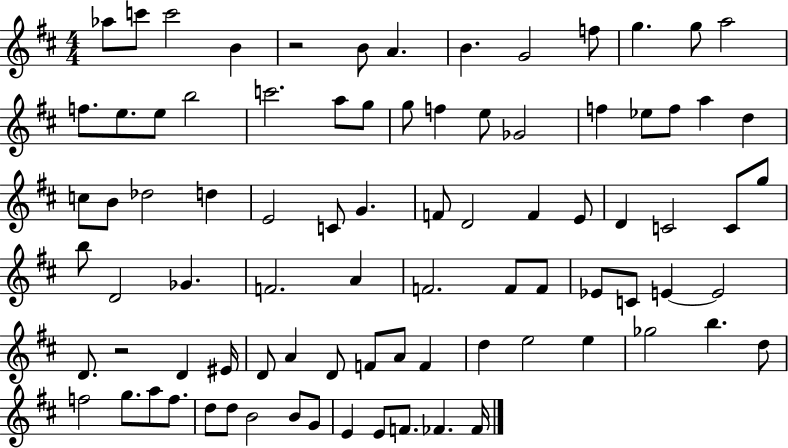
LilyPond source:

{
  \clef treble
  \numericTimeSignature
  \time 4/4
  \key d \major
  aes''8 c'''8 c'''2 b'4 | r2 b'8 a'4. | b'4. g'2 f''8 | g''4. g''8 a''2 | \break f''8. e''8. e''8 b''2 | c'''2. a''8 g''8 | g''8 f''4 e''8 ges'2 | f''4 ees''8 f''8 a''4 d''4 | \break c''8 b'8 des''2 d''4 | e'2 c'8 g'4. | f'8 d'2 f'4 e'8 | d'4 c'2 c'8 g''8 | \break b''8 d'2 ges'4. | f'2. a'4 | f'2. f'8 f'8 | ees'8 c'8 e'4~ e'2 | \break d'8. r2 d'4 eis'16 | d'8 a'4 d'8 f'8 a'8 f'4 | d''4 e''2 e''4 | ges''2 b''4. d''8 | \break f''2 g''8. a''8 f''8. | d''8 d''8 b'2 b'8 g'8 | e'4 e'8 f'8. fes'4. fes'16 | \bar "|."
}